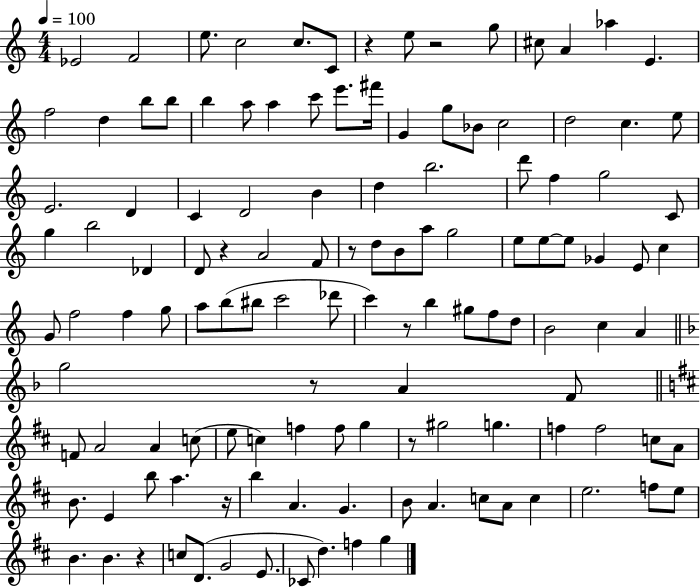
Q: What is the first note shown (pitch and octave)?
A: Eb4